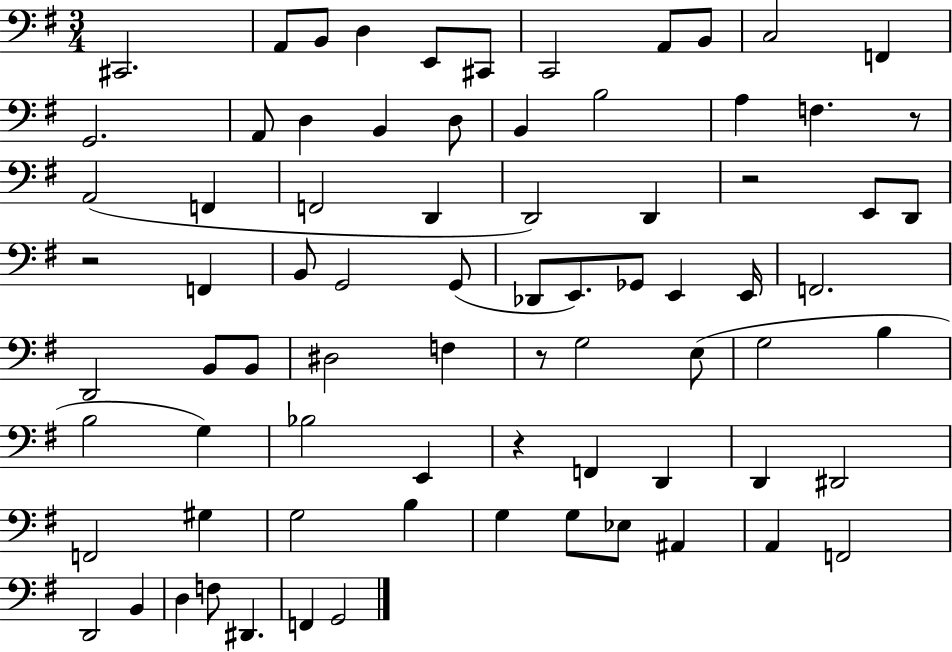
C#2/h. A2/e B2/e D3/q E2/e C#2/e C2/h A2/e B2/e C3/h F2/q G2/h. A2/e D3/q B2/q D3/e B2/q B3/h A3/q F3/q. R/e A2/h F2/q F2/h D2/q D2/h D2/q R/h E2/e D2/e R/h F2/q B2/e G2/h G2/e Db2/e E2/e. Gb2/e E2/q E2/s F2/h. D2/h B2/e B2/e D#3/h F3/q R/e G3/h E3/e G3/h B3/q B3/h G3/q Bb3/h E2/q R/q F2/q D2/q D2/q D#2/h F2/h G#3/q G3/h B3/q G3/q G3/e Eb3/e A#2/q A2/q F2/h D2/h B2/q D3/q F3/e D#2/q. F2/q G2/h